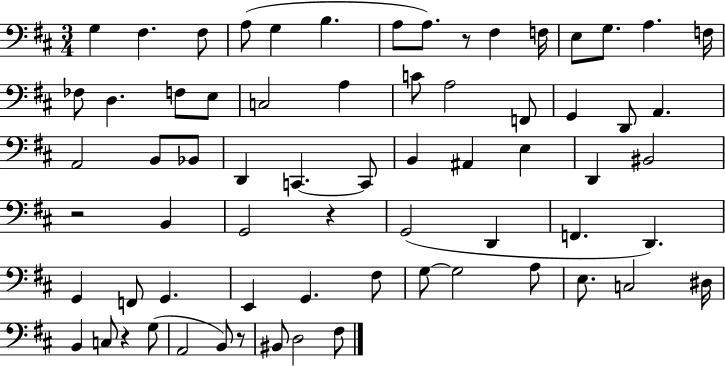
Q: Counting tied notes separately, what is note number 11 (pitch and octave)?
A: E3